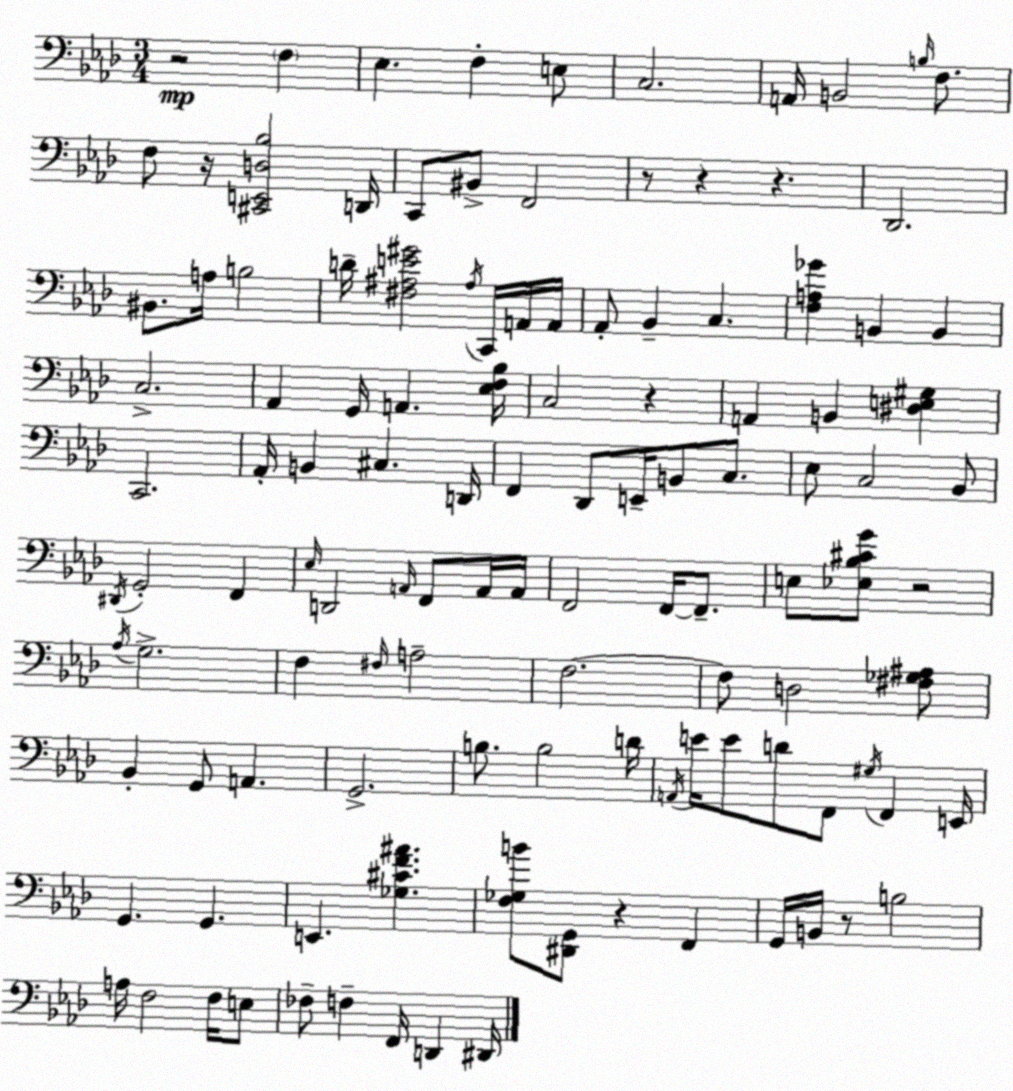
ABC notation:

X:1
T:
M:3/4
L:1/8
K:Fm clef=bass
!mp!z4 F,2 | E,3 .F,2 =E, | C,6 | =A,,/2 =B,,4 {=B,/2} F,3/2 |
F, z/2 [^C,,=E,,=D,B,]4 =D,,/2 | C,, !accent!^B,, F,,4 | z z2 z3 | D,,6 |
^B,,3/2 =A,/2 =B,4 | !tenuto!=D/2 [^F,^A,=E^G]4 {/^A,/2} C,,/2 =A,,/2 =A,,/2 | .A,, !tenuto!B,,2 C,3 | [F,=A,_G]2 =B,,2 =B,,2 |
!accent!C,6 | A,,2 G,,/2 =A,,3 [E,F,B,]/2 | C,4 z2 | =A,,2 =B,,2 [^D,=E,^G,]2 |
C,,6 | .A,,/2 =B,,2 ^C,3 =D,,/2 | F,,2 D,, !tenuto!=E,,/2 =B,, C,3/2 | E, C,4 B,, |
{/^D,,/2} .G,,4 F,,2 | {E,/2} =D,,4 {=A,,/2} F,, =A,,/2 =A,,/2 | F,,4 F,,/2- !tenuto!F,,3/2 | =E, [_E,B,^CG] z4 |
{/A,/2} !accent!G,6 | F,2 {^F,/2} !tenuto!=A,4 | F,6- | F, =D,4 [^F,_G,^A,] |
.B,,2 G,, =A,,3 | !accent!G,,6 | =B,3/2 =B,4 =D/2 | {/=A,,/2} =E/2 =E =D F,, {/^G,/2} F,,2 =E,,/2 |
G,,3 G,,3 | =E,,3 [_G,^CF^A]3 | [F,_G,=B] [^D,,=G,,] z2 F,,2 | G,,/2 =B,,/2 z =B,4 |
=A,/2 F,4 F,/2 =E, | !tenuto!_F, !tenuto!=F,2 =F,,/2 =D,,2 ^D,,/2 |]